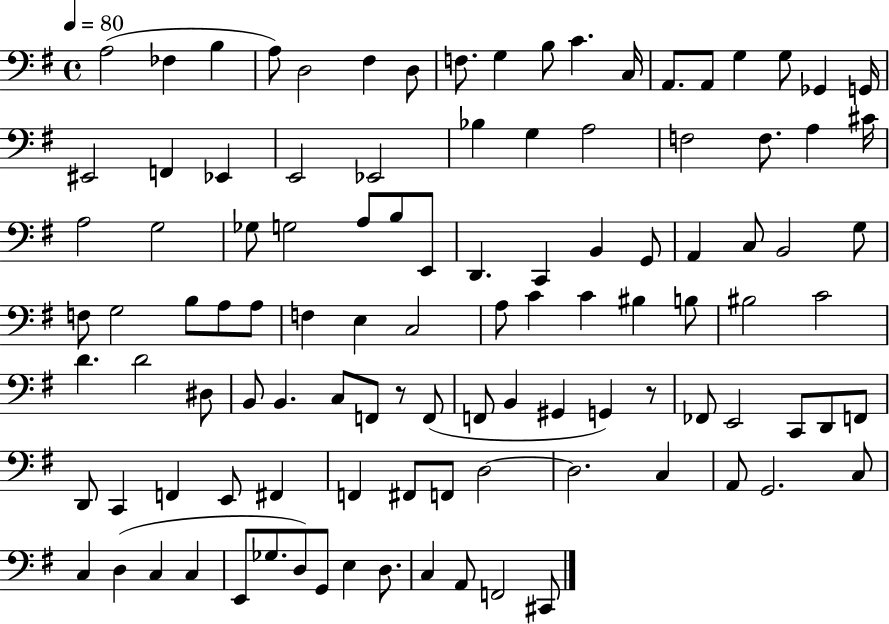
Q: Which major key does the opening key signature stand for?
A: G major